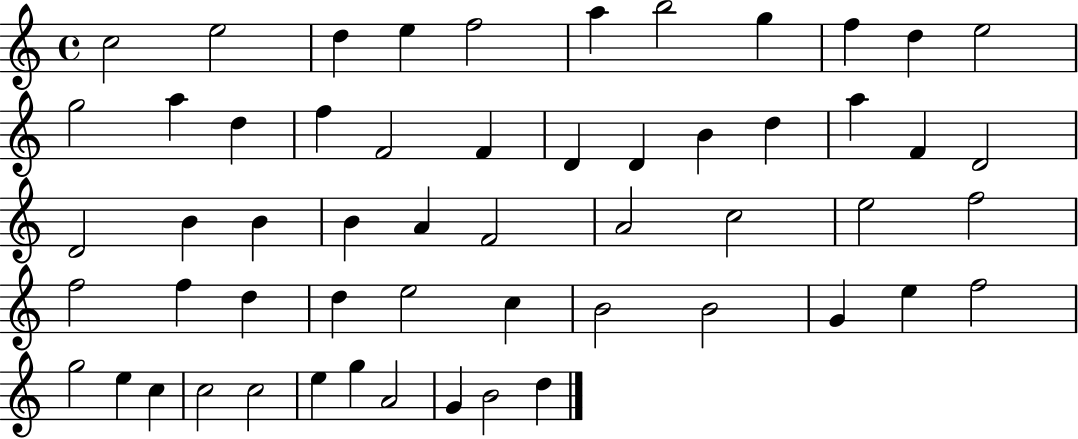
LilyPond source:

{
  \clef treble
  \time 4/4
  \defaultTimeSignature
  \key c \major
  c''2 e''2 | d''4 e''4 f''2 | a''4 b''2 g''4 | f''4 d''4 e''2 | \break g''2 a''4 d''4 | f''4 f'2 f'4 | d'4 d'4 b'4 d''4 | a''4 f'4 d'2 | \break d'2 b'4 b'4 | b'4 a'4 f'2 | a'2 c''2 | e''2 f''2 | \break f''2 f''4 d''4 | d''4 e''2 c''4 | b'2 b'2 | g'4 e''4 f''2 | \break g''2 e''4 c''4 | c''2 c''2 | e''4 g''4 a'2 | g'4 b'2 d''4 | \break \bar "|."
}